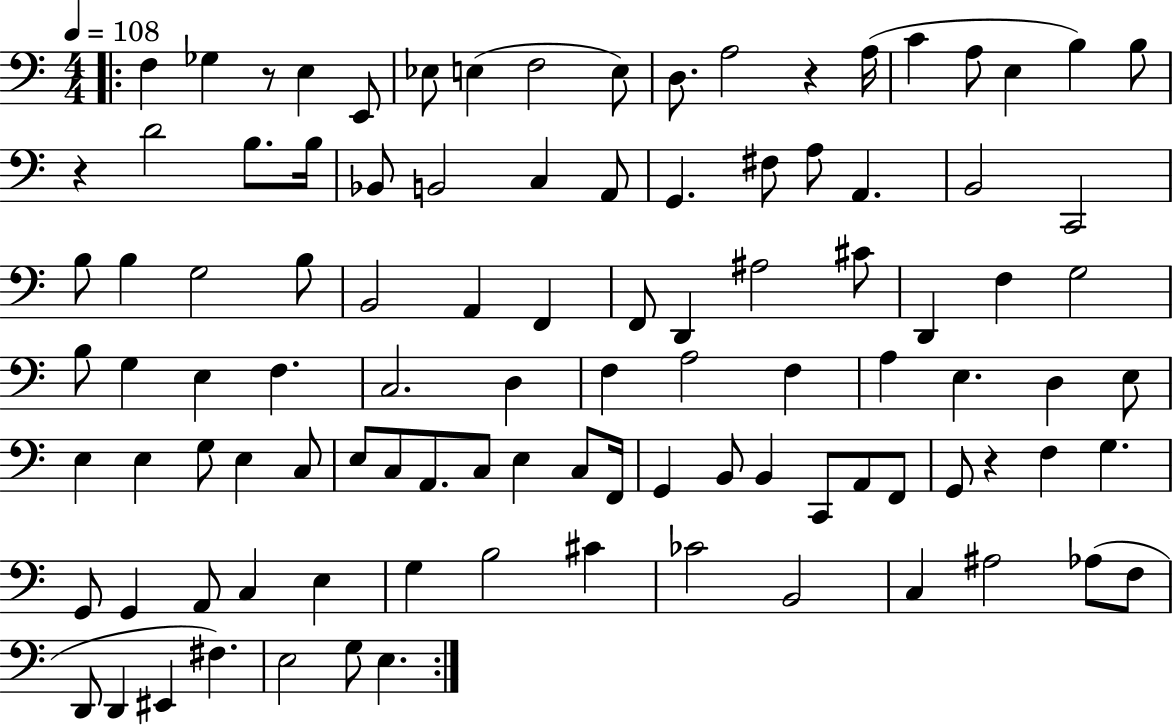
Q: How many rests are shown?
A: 4